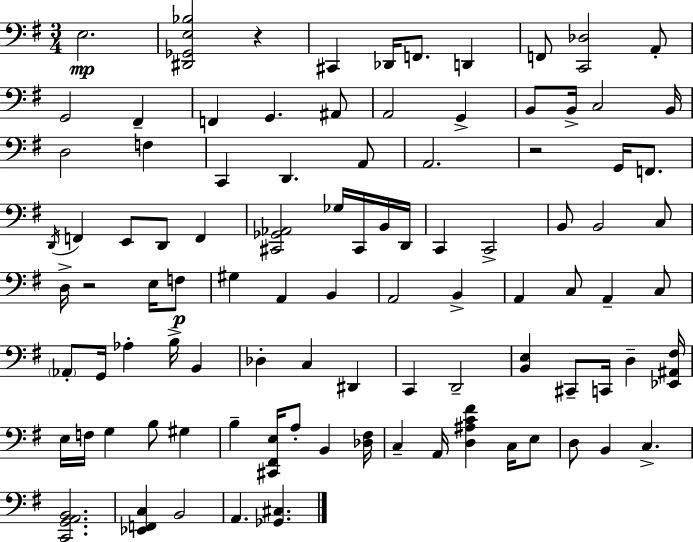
X:1
T:
M:3/4
L:1/8
K:Em clef=bass
!mp!E,6 | [^D,,_G,,E,_B,]4 z2 | ^C,,2 _D,,/2 =F,,3/2 =D,,2 | =F,, [C,,_D,]4 .A,, |
G,,4 !tenuto!F,,2 | =F,,2 G,,3 ^A,, | A,,4 !accent!G,,2 | B,, !accent!B,,/2 C,4 B,,/2 |
D,4 =F,2 | C,,2 D,,3 A,, | A,,6 | z4 G,,/2 =F,,3/2 |
{/D,,/2} =F,,2 E,, D,, =F,,2 | [^C,,_G,,_A,,]4 _G,/2 ^C,,/2 B,,/2 D,,/2 | C,,2 !accent!C,,4 | B,, B,,4 C, |
!accent!D,/2 z4 E,/2 !p!=F, | ^G,2 A,,2 B,,2 | A,,4 !accent!B,,2 | A,,2 C, !tenuto!A,,2 C, |
._A,, G,,/2 ._A,2 !accent!B,/2 B,,2 | ._D,2 C,2 ^D,,2 | C,,2 !tenuto!D,,4 | [B,,E,]2 !tenuto!^C,, =C,,/2 !tenuto!D,2 [_E,,^A,,F,]/2 |
E,/2 =F,/2 G,2 B, ^G,2 | !tenuto!B,2 [^C,,F,,E,]/2 .A, B,,2 [_D,F,]/2 | !tenuto!C,2 A,,/2 [D,^A,CF]2 C,/2 E, | D, B,,2 !accent!C,3 |
[C,,G,,A,,B,,]6 | [_E,,=F,,C,]2 B,,4 | A,,3 [_G,,^C,]3 |]